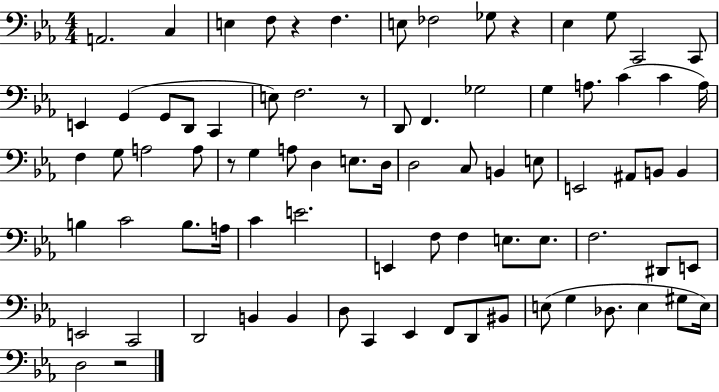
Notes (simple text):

A2/h. C3/q E3/q F3/e R/q F3/q. E3/e Fb3/h Gb3/e R/q Eb3/q G3/e C2/h C2/e E2/q G2/q G2/e D2/e C2/q E3/e F3/h. R/e D2/e F2/q. Gb3/h G3/q A3/e. C4/q C4/q A3/s F3/q G3/e A3/h A3/e R/e G3/q A3/e D3/q E3/e. D3/s D3/h C3/e B2/q E3/e E2/h A#2/e B2/e B2/q B3/q C4/h B3/e. A3/s C4/q E4/h. E2/q F3/e F3/q E3/e. E3/e. F3/h. D#2/e E2/e E2/h C2/h D2/h B2/q B2/q D3/e C2/q Eb2/q F2/e D2/e B#2/e E3/e G3/q Db3/e. E3/q G#3/e E3/s D3/h R/h